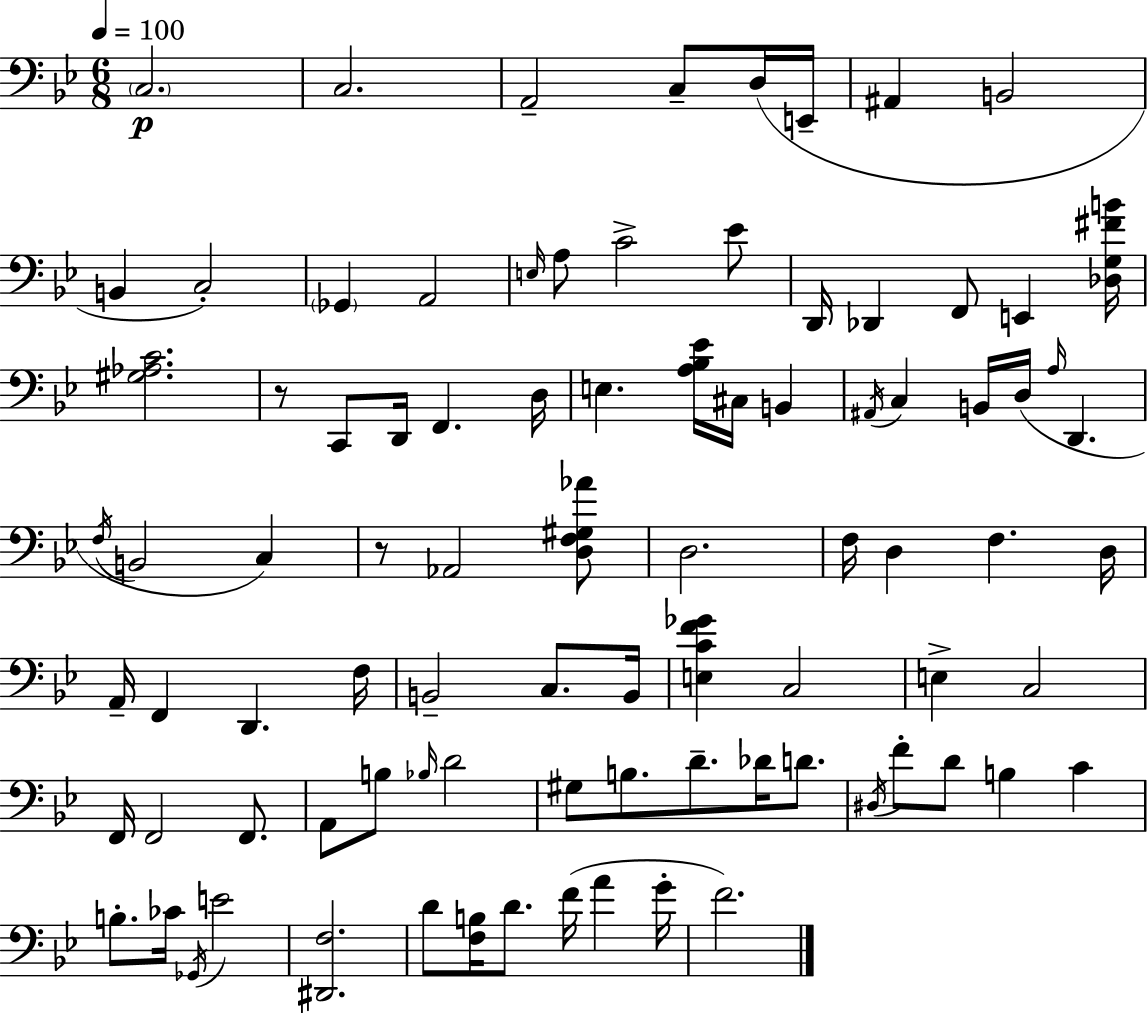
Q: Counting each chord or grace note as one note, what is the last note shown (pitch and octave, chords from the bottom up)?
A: F4